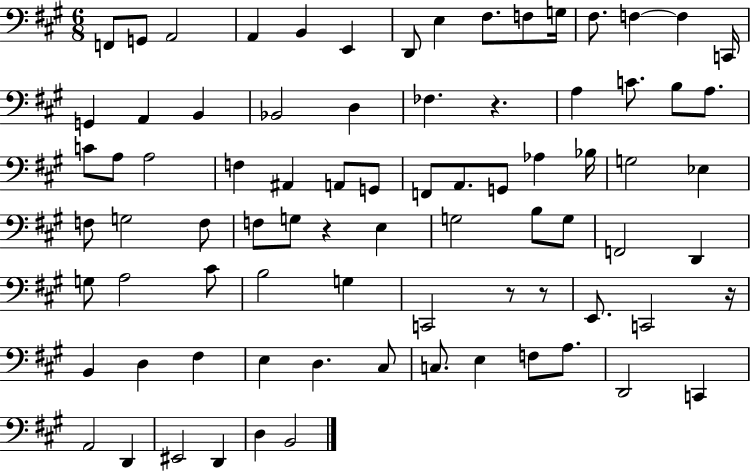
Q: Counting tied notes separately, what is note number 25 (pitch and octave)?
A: A3